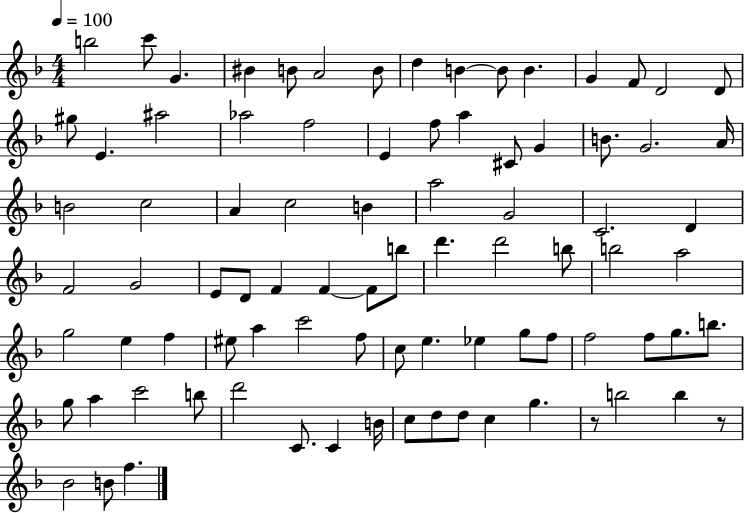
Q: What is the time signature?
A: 4/4